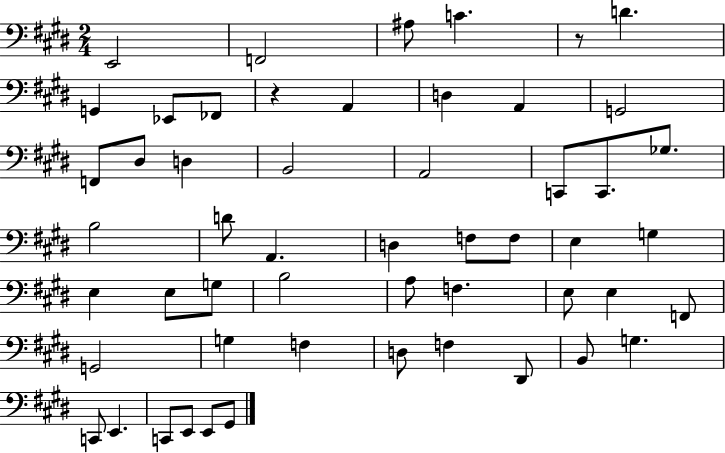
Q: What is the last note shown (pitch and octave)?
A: G#2